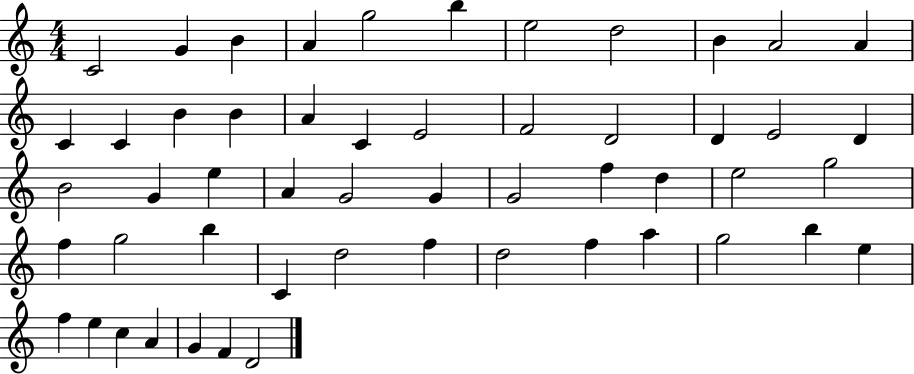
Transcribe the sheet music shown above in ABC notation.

X:1
T:
M:4/4
L:1/8
K:C
C4 G2 B2 | A2 g4 b2 | e4 d4 | B2 A4 A2 |
C2 C2 B2 B2 | A2 C2 E4 | F4 D4 | D2 E4 D2 |
B4 G2 e2 | A2 G4 G2 | G4 f2 d2 | e4 g4 |
f2 g4 b2 | C2 d4 f2 | d4 f2 a2 | g4 b2 e2 |
f2 e2 c2 A2 | G2 F2 D4 |]